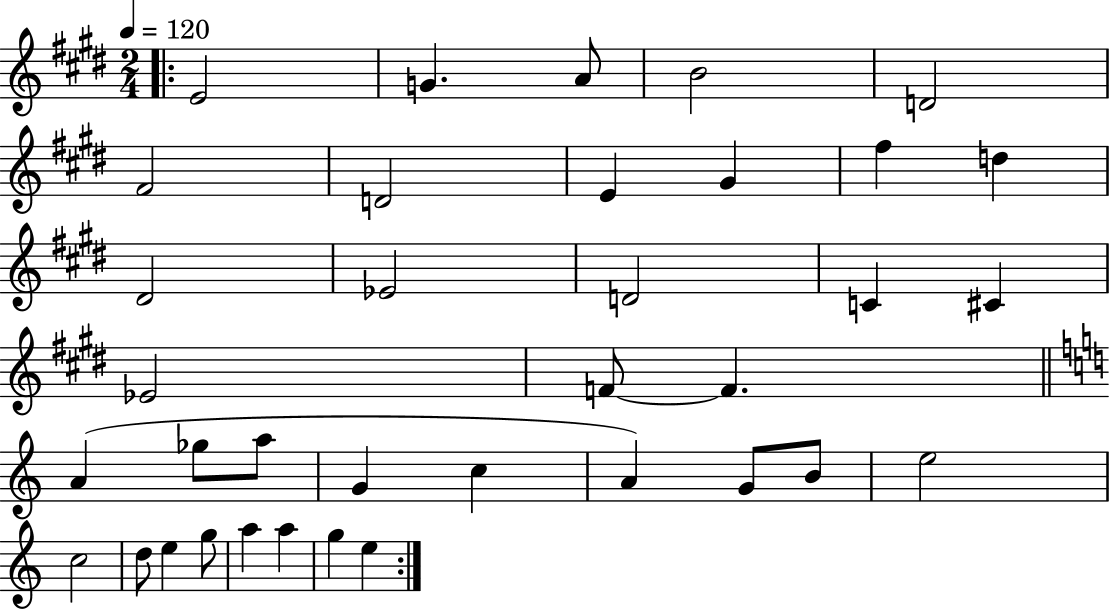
E4/h G4/q. A4/e B4/h D4/h F#4/h D4/h E4/q G#4/q F#5/q D5/q D#4/h Eb4/h D4/h C4/q C#4/q Eb4/h F4/e F4/q. A4/q Gb5/e A5/e G4/q C5/q A4/q G4/e B4/e E5/h C5/h D5/e E5/q G5/e A5/q A5/q G5/q E5/q